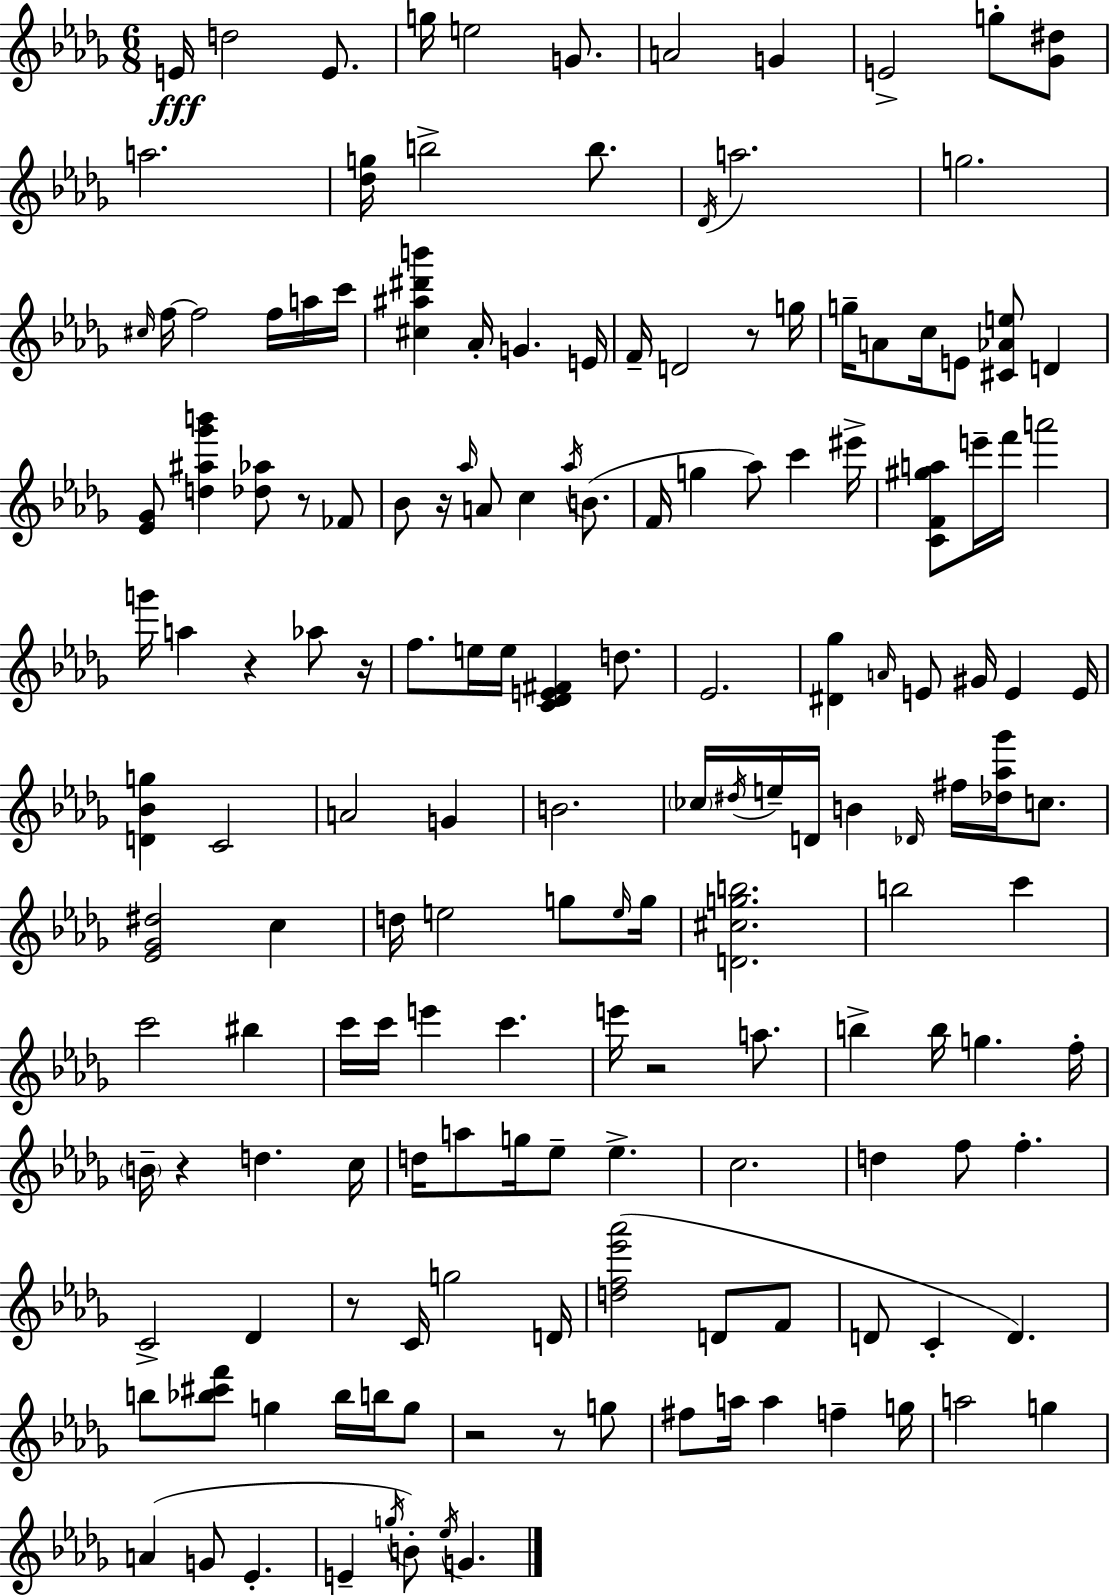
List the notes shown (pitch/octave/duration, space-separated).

E4/s D5/h E4/e. G5/s E5/h G4/e. A4/h G4/q E4/h G5/e [Gb4,D#5]/e A5/h. [Db5,G5]/s B5/h B5/e. {Db4/s} A5/h. G5/h. {C#5/s} F5/s F5/h F5/s A5/s C6/s [C#5,A#5,D#6,B6]/q Ab4/s G4/q. E4/s F4/s D4/h R/e G5/s G5/s A4/e C5/s E4/e [C#4,Ab4,E5]/e D4/q [Eb4,Gb4]/e [D5,A#5,Gb6,B6]/q [Db5,Ab5]/e R/e Fb4/e Bb4/e R/s {Ab5/s} A4/e C5/q {Ab5/s} B4/e. F4/s G5/q Ab5/e C6/q E#6/s [C4,F4,G#5,A5]/e E6/s F6/s A6/h G6/s A5/q R/q Ab5/e R/s F5/e. E5/s E5/s [C4,Db4,E4,F#4]/q D5/e. Eb4/h. [D#4,Gb5]/q {A4/s} E4/e G#4/s E4/q E4/s [D4,Bb4,G5]/q C4/h A4/h G4/q B4/h. Cb5/s {D#5/s} E5/s D4/s B4/q {Db4/s} F#5/s [Db5,Ab5,Gb6]/s C5/e. [Eb4,Gb4,D#5]/h C5/q D5/s E5/h G5/e {E5/s} G5/s [D4,C#5,G5,B5]/h. B5/h C6/q C6/h B#5/q C6/s C6/s E6/q C6/q. E6/s R/h A5/e. B5/q B5/s G5/q. F5/s B4/s R/q D5/q. C5/s D5/s A5/e G5/s Eb5/e Eb5/q. C5/h. D5/q F5/e F5/q. C4/h Db4/q R/e C4/s G5/h D4/s [D5,F5,Eb6,Ab6]/h D4/e F4/e D4/e C4/q D4/q. B5/e [Bb5,C#6,F6]/e G5/q Bb5/s B5/s G5/e R/h R/e G5/e F#5/e A5/s A5/q F5/q G5/s A5/h G5/q A4/q G4/e Eb4/q. E4/q {G5/s} B4/e {Eb5/s} G4/q.